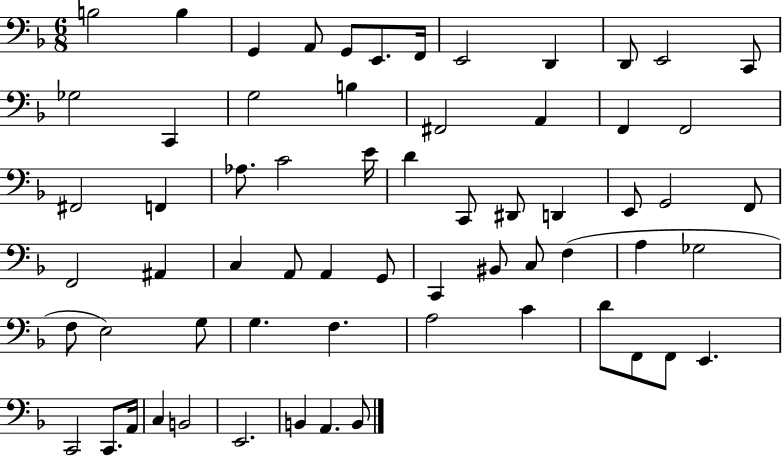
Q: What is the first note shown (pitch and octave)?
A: B3